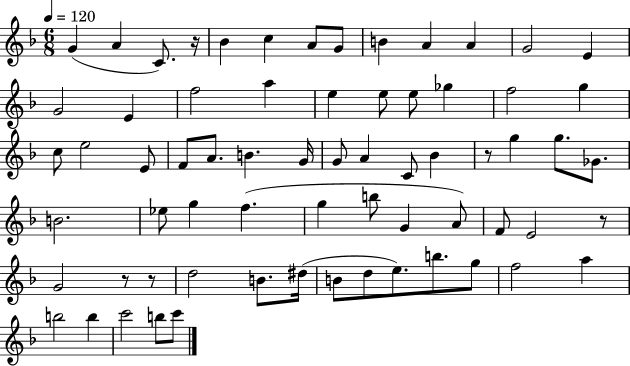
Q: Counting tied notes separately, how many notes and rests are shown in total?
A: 67